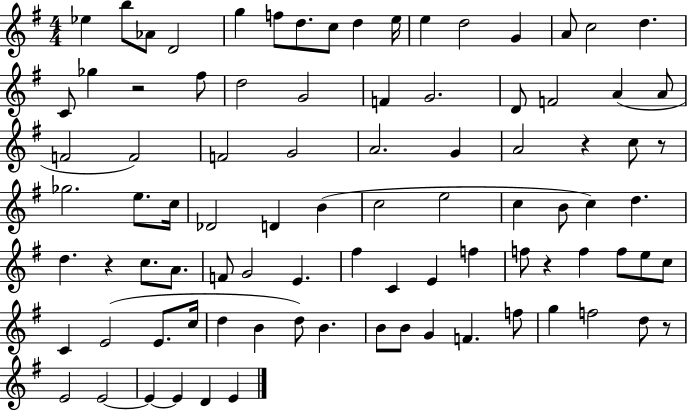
X:1
T:
M:4/4
L:1/8
K:G
_e2 b _A D4 | g2 =f d3/2 c d2 e/2 | e2 d4 G2 | A c4 d3 |
C _g2 z4 f | d4 G4 | =F2 G6 | D =F4 (A2 A |
=F4 =F4) | =F4 G4 | A6 G2 | A4 z2 c z |
_g6 e3/2 c/2 | _D4 =D2 (B2 | c4 e4 | c2 B c2) d3 |
d3 z2 c3/2 A3/2 | =F G4 E3 | f2 C2 E2 =f2 | =f z2 =f2 =f e c |
C2 (E4 E3/2 c/2 | d2 B2 d) B3 | B B G2 =F3 =f | g2 =f4 d z |
E4 E4- | E2- E2 D2 E2 |]